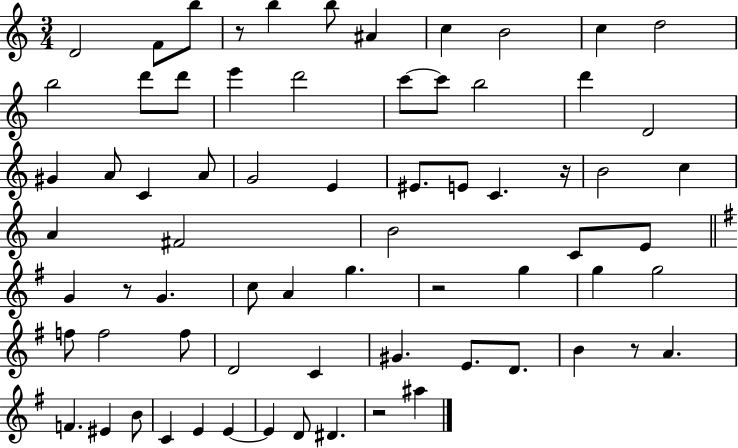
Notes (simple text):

D4/h F4/e B5/e R/e B5/q B5/e A#4/q C5/q B4/h C5/q D5/h B5/h D6/e D6/e E6/q D6/h C6/e C6/e B5/h D6/q D4/h G#4/q A4/e C4/q A4/e G4/h E4/q E#4/e. E4/e C4/q. R/s B4/h C5/q A4/q F#4/h B4/h C4/e E4/e G4/q R/e G4/q. C5/e A4/q G5/q. R/h G5/q G5/q G5/h F5/e F5/h F5/e D4/h C4/q G#4/q. E4/e. D4/e. B4/q R/e A4/q. F4/q. E#4/q B4/e C4/q E4/q E4/q E4/q D4/e D#4/q. R/h A#5/q